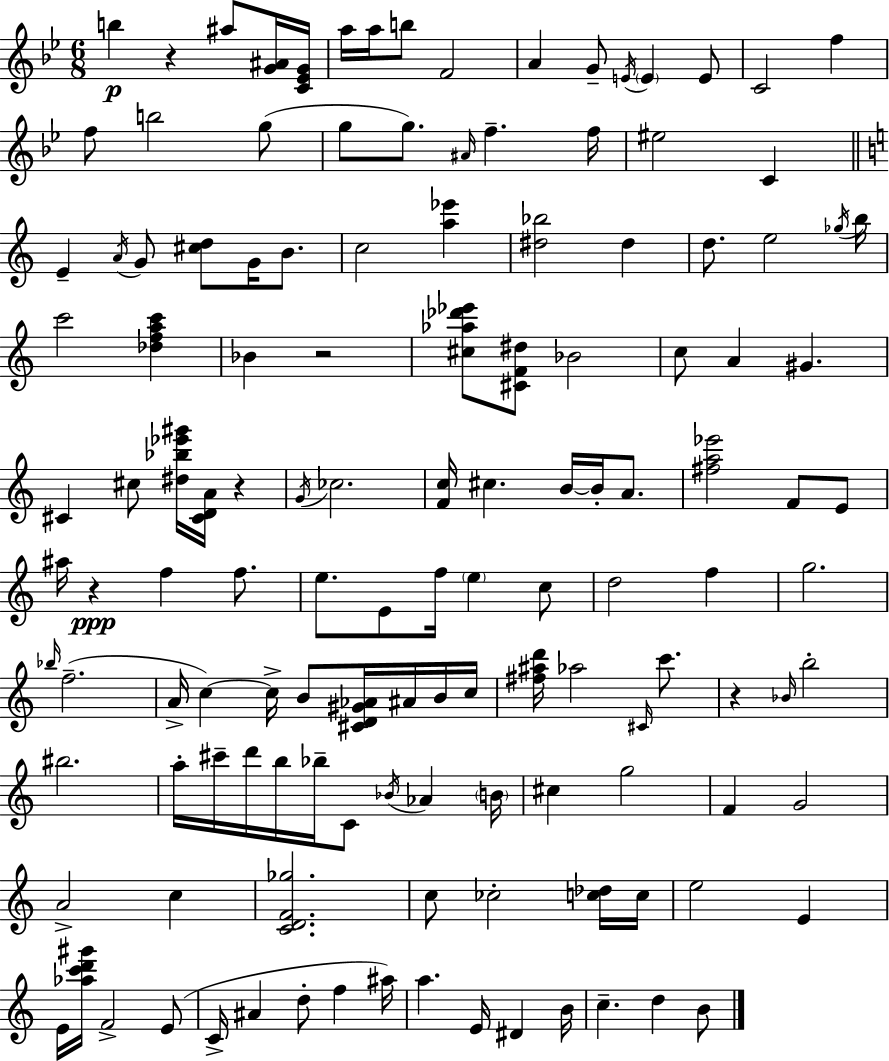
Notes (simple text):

B5/q R/q A#5/e [G4,A#4]/s [C4,Eb4,G4]/s A5/s A5/s B5/e F4/h A4/q G4/e {E4/s} E4/q E4/e C4/h F5/q F5/e B5/h G5/e G5/e G5/e. {A#4/s} F5/q. F5/s E#5/h C4/q E4/q {A4/s} G4/e [C#5,D5]/e G4/s B4/e. C5/h [A5,Eb6]/q [D#5,Bb5]/h D#5/q D5/e. E5/h {Gb5/s} B5/s C6/h [Db5,F5,A5,C6]/q Bb4/q R/h [C#5,Ab5,Db6,Eb6]/e [C#4,F4,D#5]/e Bb4/h C5/e A4/q G#4/q. C#4/q C#5/e [D#5,Bb5,Eb6,G#6]/s [C#4,D4,A4]/s R/q {G4/s} Cb5/h. [F4,C5]/s C#5/q. B4/s B4/s A4/e. [F#5,A5,Eb6]/h F4/e E4/e A#5/s R/q F5/q F5/e. E5/e. E4/e F5/s E5/q C5/e D5/h F5/q G5/h. {Bb5/s} F5/h. A4/s C5/q C5/s B4/e [C#4,D4,G#4,Ab4]/s A#4/s B4/s C5/s [F#5,A#5,D6]/s Ab5/h {C#4/s} C6/e. R/q {Bb4/s} B5/h B#5/h. A5/s C#6/s D6/s B5/s Bb5/s C4/e {Bb4/s} Ab4/q B4/s C#5/q G5/h F4/q G4/h A4/h C5/q [C4,D4,F4,Gb5]/h. C5/e Cb5/h [C5,Db5]/s C5/s E5/h E4/q E4/s [Ab5,C6,D6,G#6]/s F4/h E4/e C4/s A#4/q D5/e F5/q A#5/s A5/q. E4/s D#4/q B4/s C5/q. D5/q B4/e